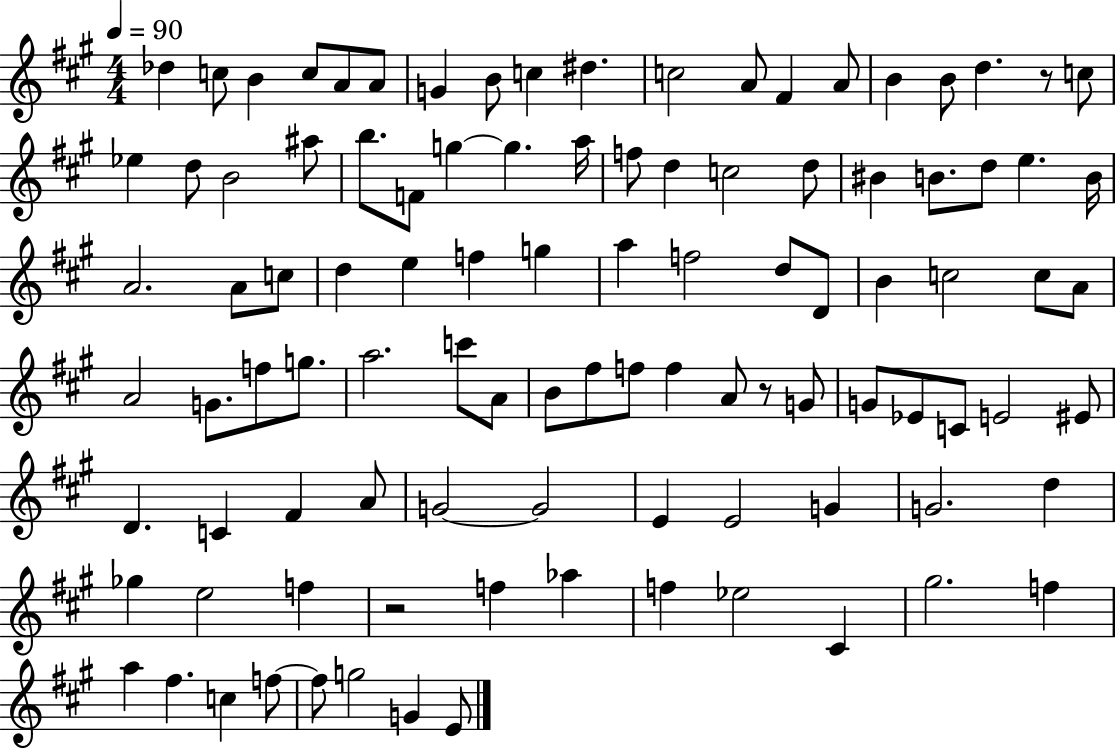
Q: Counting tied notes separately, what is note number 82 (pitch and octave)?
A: E5